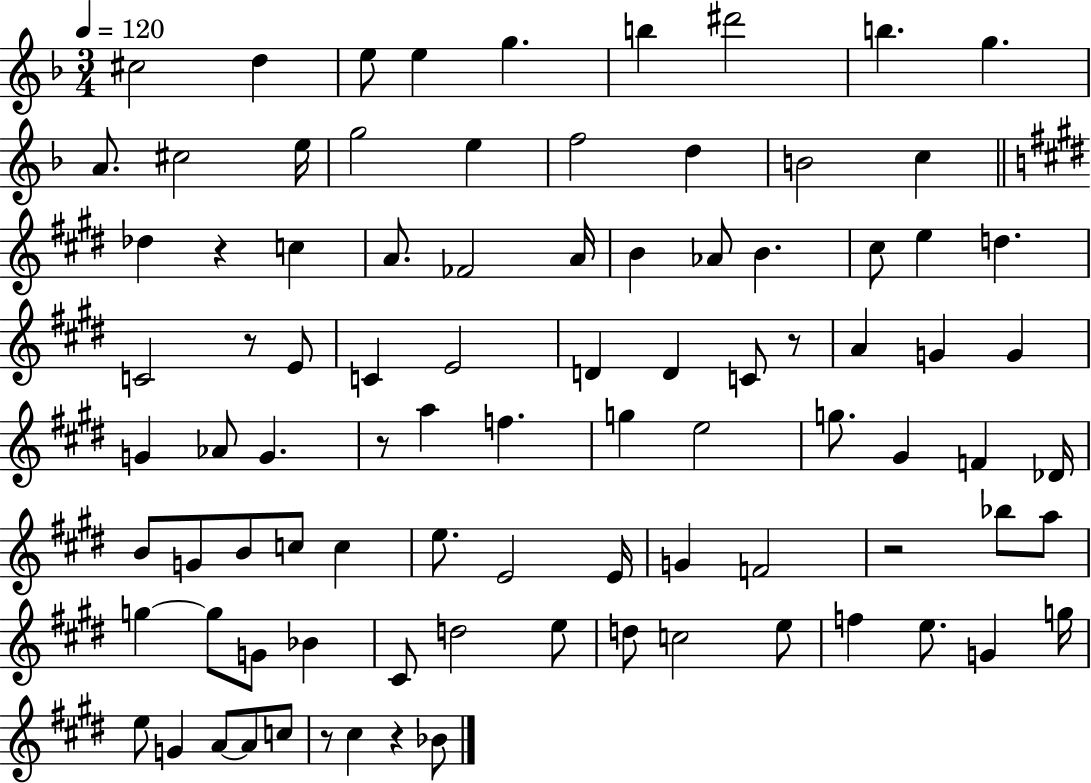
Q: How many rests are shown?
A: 7